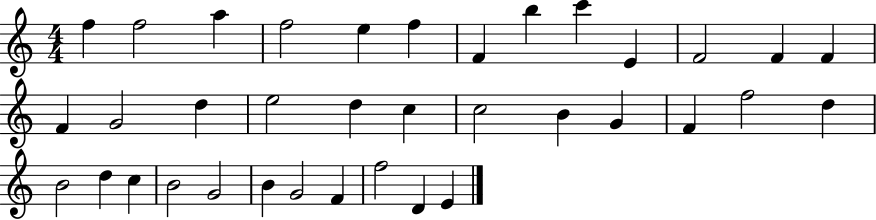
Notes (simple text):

F5/q F5/h A5/q F5/h E5/q F5/q F4/q B5/q C6/q E4/q F4/h F4/q F4/q F4/q G4/h D5/q E5/h D5/q C5/q C5/h B4/q G4/q F4/q F5/h D5/q B4/h D5/q C5/q B4/h G4/h B4/q G4/h F4/q F5/h D4/q E4/q